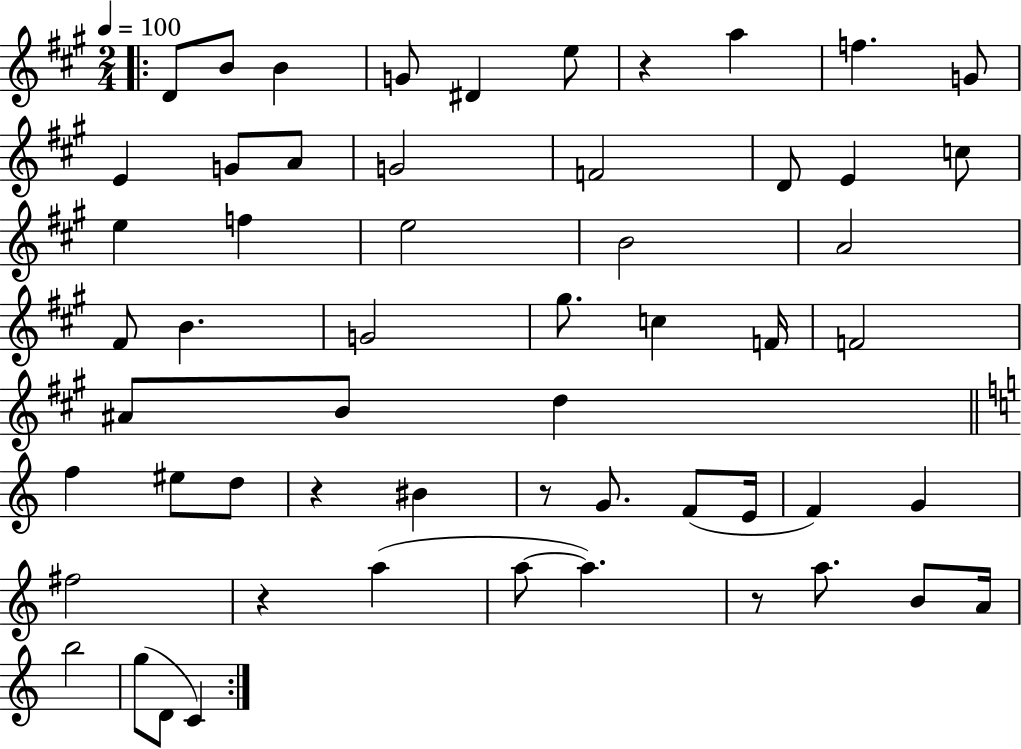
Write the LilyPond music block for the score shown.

{
  \clef treble
  \numericTimeSignature
  \time 2/4
  \key a \major
  \tempo 4 = 100
  \repeat volta 2 { \bar ".|:" d'8 b'8 b'4 | g'8 dis'4 e''8 | r4 a''4 | f''4. g'8 | \break e'4 g'8 a'8 | g'2 | f'2 | d'8 e'4 c''8 | \break e''4 f''4 | e''2 | b'2 | a'2 | \break fis'8 b'4. | g'2 | gis''8. c''4 f'16 | f'2 | \break ais'8 b'8 d''4 | \bar "||" \break \key c \major f''4 eis''8 d''8 | r4 bis'4 | r8 g'8. f'8( e'16 | f'4) g'4 | \break fis''2 | r4 a''4( | a''8~ a''4.) | r8 a''8. b'8 a'16 | \break b''2 | g''8( d'8 c'4) | }
}